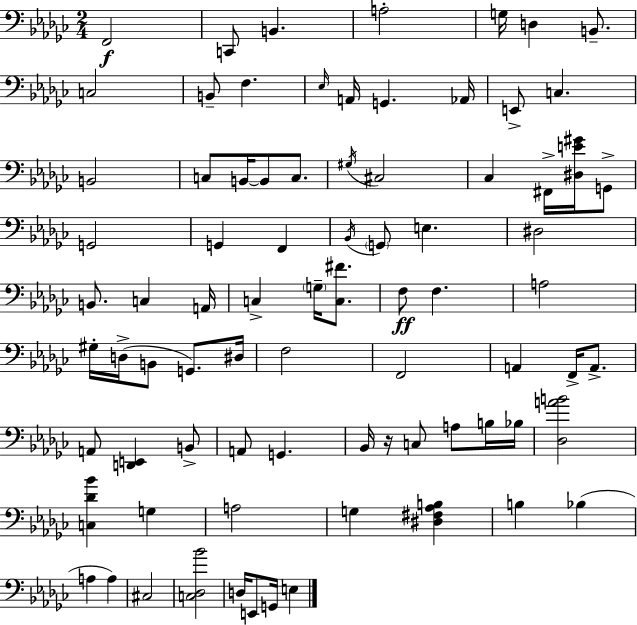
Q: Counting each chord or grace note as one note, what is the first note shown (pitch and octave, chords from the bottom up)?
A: F2